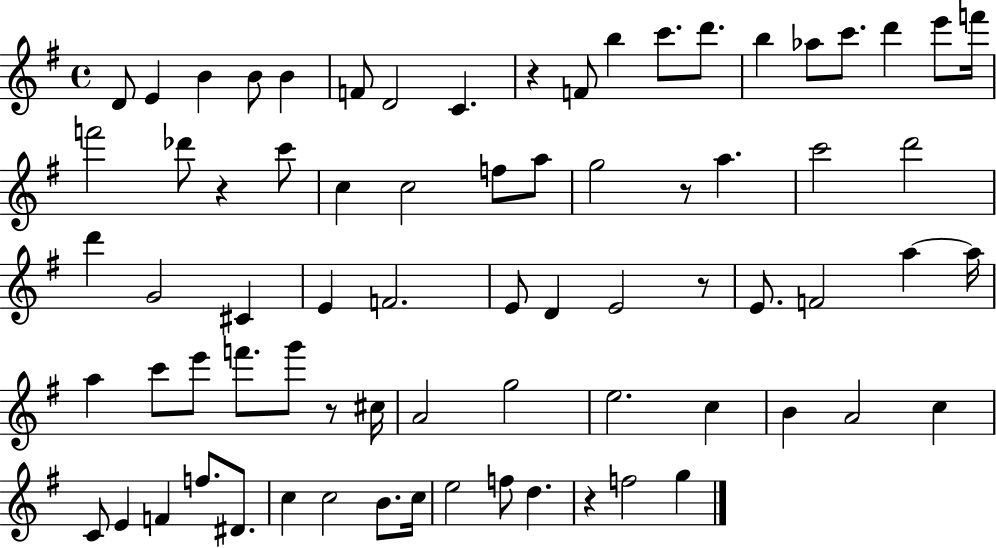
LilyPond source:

{
  \clef treble
  \time 4/4
  \defaultTimeSignature
  \key g \major
  d'8 e'4 b'4 b'8 b'4 | f'8 d'2 c'4. | r4 f'8 b''4 c'''8. d'''8. | b''4 aes''8 c'''8. d'''4 e'''8 f'''16 | \break f'''2 des'''8 r4 c'''8 | c''4 c''2 f''8 a''8 | g''2 r8 a''4. | c'''2 d'''2 | \break d'''4 g'2 cis'4 | e'4 f'2. | e'8 d'4 e'2 r8 | e'8. f'2 a''4~ a''16 | \break a''4 c'''8 e'''8 f'''8. g'''8 r8 cis''16 | a'2 g''2 | e''2. c''4 | b'4 a'2 c''4 | \break c'8 e'4 f'4 f''8. dis'8. | c''4 c''2 b'8. c''16 | e''2 f''8 d''4. | r4 f''2 g''4 | \break \bar "|."
}